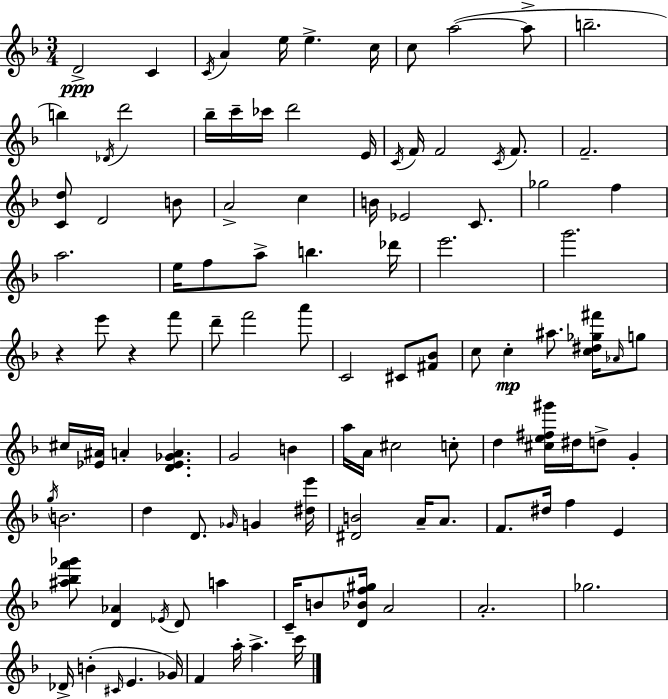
D4/h C4/q {C4/s} A4/q E5/s E5/q. C5/s C5/e A5/h A5/e B5/h. B5/q {Db4/s} D6/h Bb5/s C6/s Cb6/s D6/h E4/s {C4/s} F4/s F4/h {C4/s} F4/e. F4/h. [C4,D5]/e D4/h B4/e A4/h C5/q B4/s Eb4/h C4/e. Gb5/h F5/q A5/h. E5/s F5/e A5/e B5/q. Db6/s E6/h. G6/h. R/q E6/e R/q F6/e D6/e F6/h A6/e C4/h C#4/e [F#4,Bb4]/e C5/e C5/q A#5/e. [C5,D#5,Gb5,F#6]/s {Ab4/s} G5/e C#5/s [Eb4,A#4]/s A4/q [D4,Eb4,Gb4,A4]/q. G4/h B4/q A5/s A4/s C#5/h C5/e D5/q [C#5,E5,F#5,G#6]/s D#5/s D5/e G4/q {G5/s} B4/h. D5/q D4/e. {Gb4/s} G4/q [D#5,E6]/s [D#4,B4]/h A4/s A4/e. F4/e. D#5/s F5/q E4/q [A#5,Bb5,F6,Gb6]/e [D4,Ab4]/q {Eb4/s} D4/e A5/q C4/s B4/e [D4,Bb4,F5,G#5]/s A4/h A4/h. Gb5/h. Db4/s B4/q {C#4/s} E4/q. Gb4/s F4/q A5/s A5/q. C6/s